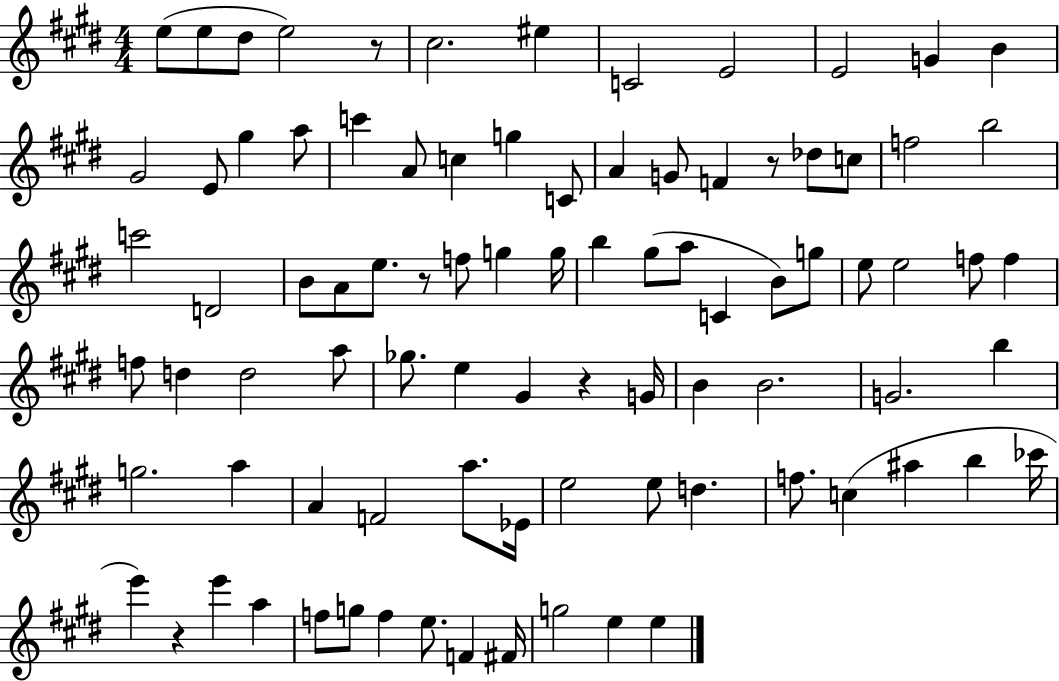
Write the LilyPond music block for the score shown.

{
  \clef treble
  \numericTimeSignature
  \time 4/4
  \key e \major
  e''8( e''8 dis''8 e''2) r8 | cis''2. eis''4 | c'2 e'2 | e'2 g'4 b'4 | \break gis'2 e'8 gis''4 a''8 | c'''4 a'8 c''4 g''4 c'8 | a'4 g'8 f'4 r8 des''8 c''8 | f''2 b''2 | \break c'''2 d'2 | b'8 a'8 e''8. r8 f''8 g''4 g''16 | b''4 gis''8( a''8 c'4 b'8) g''8 | e''8 e''2 f''8 f''4 | \break f''8 d''4 d''2 a''8 | ges''8. e''4 gis'4 r4 g'16 | b'4 b'2. | g'2. b''4 | \break g''2. a''4 | a'4 f'2 a''8. ees'16 | e''2 e''8 d''4. | f''8. c''4( ais''4 b''4 ces'''16 | \break e'''4) r4 e'''4 a''4 | f''8 g''8 f''4 e''8. f'4 fis'16 | g''2 e''4 e''4 | \bar "|."
}